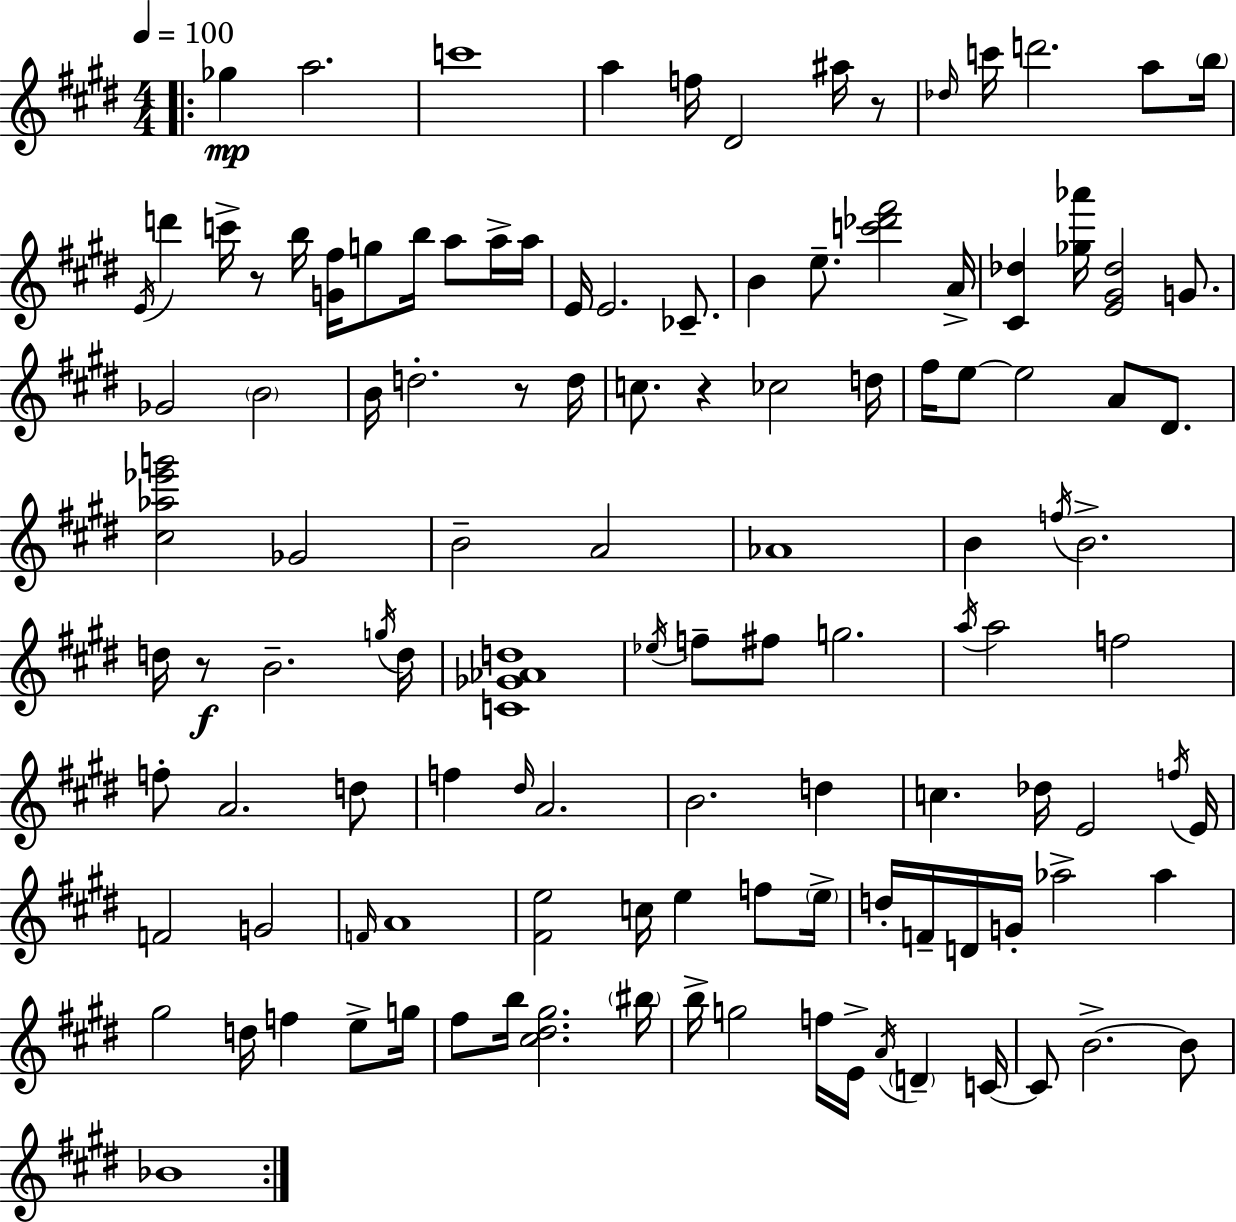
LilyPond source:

{
  \clef treble
  \numericTimeSignature
  \time 4/4
  \key e \major
  \tempo 4 = 100
  \repeat volta 2 { \bar ".|:" ges''4\mp a''2. | c'''1 | a''4 f''16 dis'2 ais''16 r8 | \grace { des''16 } c'''16 d'''2. a''8 \parenthesize b''16 | \break \acciaccatura { e'16 } d'''4 c'''16-> r8 b''16 <g' fis''>16 g''8 b''16 a''8 a''16-> a''16 | e'16 e'2. ces'8.-- | b'4 e''8.-- <c''' des''' fis'''>2 a'16-> | <cis' des''>4 <ges'' aes'''>16 <e' gis' des''>2 g'8. | \break ges'2 \parenthesize b'2 | b'16 d''2.-. r8 d''16 | c''8. r4 ces''2 d''16 | fis''16 e''8~ e''2 a'8 dis'8. | \break <cis'' aes'' ees''' g'''>2 ges'2 | b'2-- a'2 | aes'1 | b'4 \acciaccatura { f''16 } b'2.-> | \break d''16 r8\f b'2.-- \acciaccatura { g''16 } d''16 | <c' ges' aes' d''>1 | \acciaccatura { ees''16 } f''8-- fis''8 g''2. | \acciaccatura { a''16 } a''2 f''2 | \break f''8-. a'2. d''8 | f''4 \grace { dis''16 } a'2. | b'2. d''4 | c''4. des''16 e'2 \acciaccatura { f''16 } e'16 | \break f'2 g'2 | \grace { f'16 } a'1 | <fis' e''>2 c''16 e''4 f''8 \parenthesize e''16-> | d''16-. f'16-- d'16 g'16-. aes''2-> aes''4 | \break gis''2 d''16 f''4 e''8-> g''16 | fis''8 b''16 <cis'' dis'' gis''>2. \parenthesize bis''16 | b''16-> g''2 f''16 e'16-> \acciaccatura { a'16 } \parenthesize d'4-- c'16~ | c'8 b'2.->~ b'8 | \break bes'1 | }
}